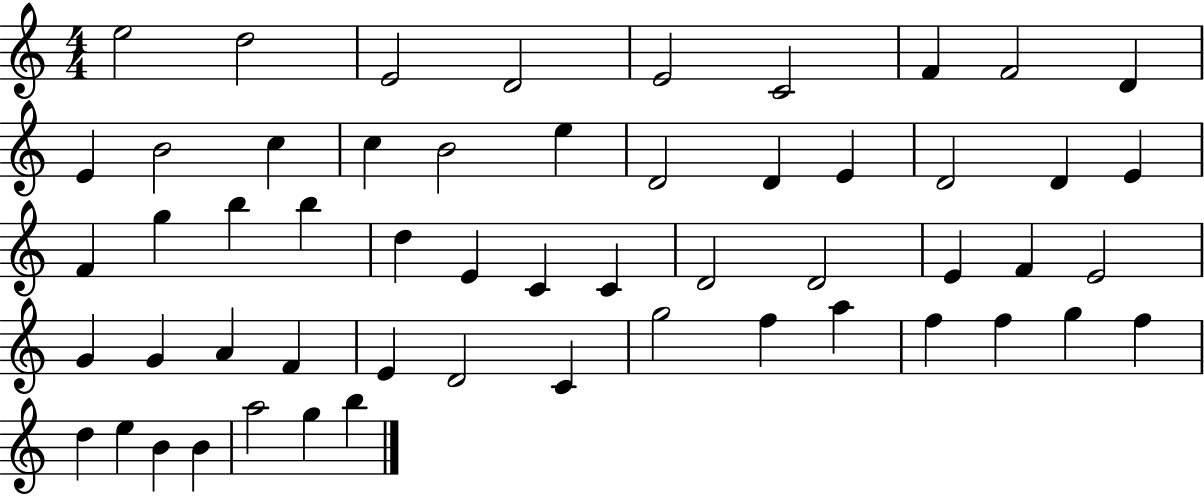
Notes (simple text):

E5/h D5/h E4/h D4/h E4/h C4/h F4/q F4/h D4/q E4/q B4/h C5/q C5/q B4/h E5/q D4/h D4/q E4/q D4/h D4/q E4/q F4/q G5/q B5/q B5/q D5/q E4/q C4/q C4/q D4/h D4/h E4/q F4/q E4/h G4/q G4/q A4/q F4/q E4/q D4/h C4/q G5/h F5/q A5/q F5/q F5/q G5/q F5/q D5/q E5/q B4/q B4/q A5/h G5/q B5/q